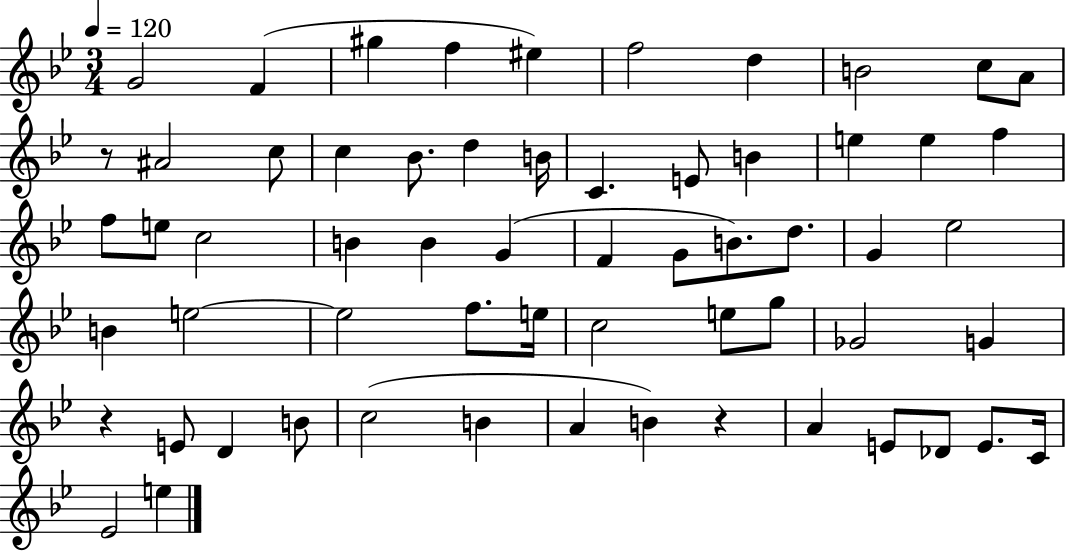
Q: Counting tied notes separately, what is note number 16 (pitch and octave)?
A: B4